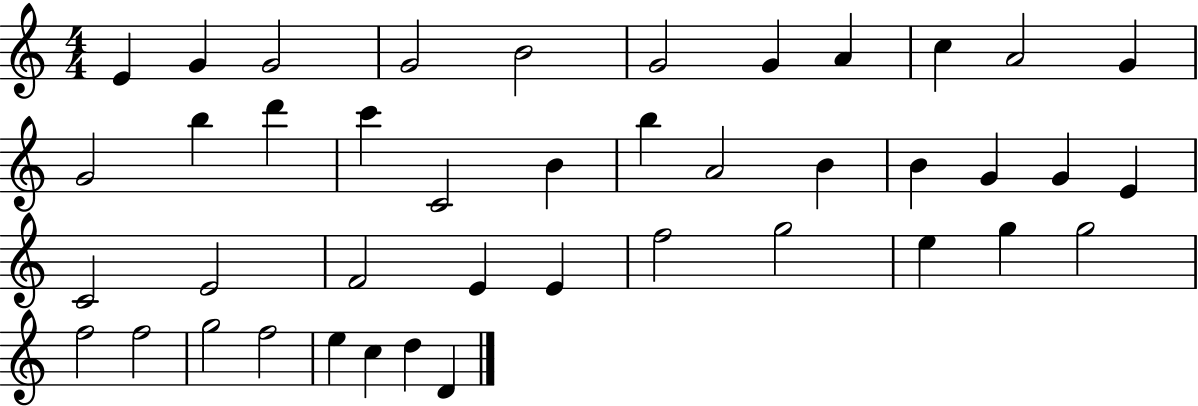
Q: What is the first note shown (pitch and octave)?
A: E4